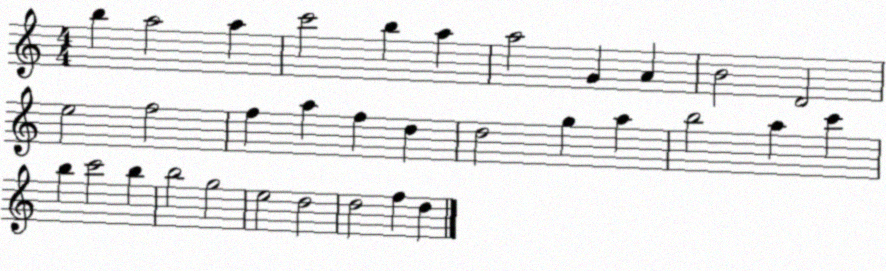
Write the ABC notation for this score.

X:1
T:
M:4/4
L:1/8
K:C
b2 a4 a2 | c'4 b2 a2 | a4 G2 A2 | B4 D4 |
e4 f4 | f2 a2 f2 d2 | d4 g2 a2 | b4 a2 c'2 |
b2 c'4 b2 | b4 g4 | e4 d4 | d4 f2 d2 |]